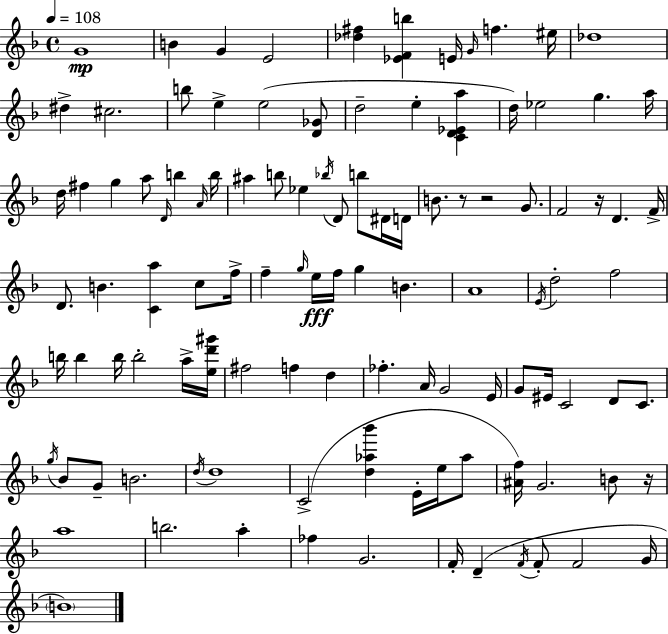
X:1
T:
M:C
L:1/8
Q:1/4=108
K:F
!mp!G8 | =B2 G2 E4 | [_d^f]2 [_E=F=b]2 =E/2 {G/2} =f3 ^e/2 | _d8 |
!accent!^d2 ^c6 | =b !accent!e2 (e4 [D_G] | !tenuto!d4 .e2 [CD_Ea]2 | d/2) _e4 g3 a/2 |
d/2 ^f2 g2 a {D/2} =b2 {A/2} =b/2 | ^a2 =b _e2 {/_b/2} D =b ^D/2 =D/2 | =B3/2 z z4 G3/2 | F4 z/2 D3 !accent!F/2 |
D3/2 =B3 [Ca]2 c !accent!f/2 | !tenuto!f2 {g/2} !fff!e/2 f/2 g2 =B3 | A8 | {/E/2} .d4 f4 |
=b/2 =b2 =b/2 .=b4 !accent!a/2 [ed'^g']/2 | ^f4 =f2 d2 | ._f3 A/2 G4 E/2 | G ^E/2 C4 D C3/2 |
{/g/2} B !tenuto!G =B6 | {/d/2} d8 | (!accent!C4 [d_ab']2 .E/2 e/2 _a | [^Af]/2) G6 =B z/2 |
a8 | =b6 .a2 | _f2 G6 | .F/2 (!tenuto!D2 {/F/2} .F F4 G/2 |
=B8) |]